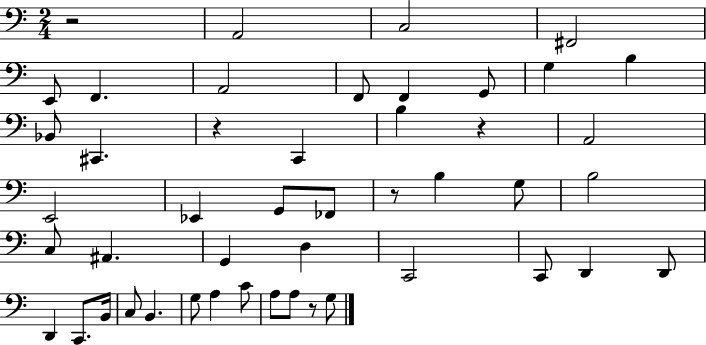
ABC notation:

X:1
T:
M:2/4
L:1/8
K:C clef=bass
z4 | A,,4 | C,4 | ^F,,4 |
E,, F,,3 | A,,4 | F,, F,,2 G,, | G,2 B,2 |
_B,, ^C,,3 | z2 C,,2 | B,2 z2 | A,,4 |
E,,4 | _E,,2 G,, _F,, | z B,2 G, | B,4 |
C, ^A,,3 | G,,2 D,2 | C,,4 | C,, D,,2 D,, |
D,,2 C,,3/2 B,,/2 | C, B,,3 | G, A,2 C | A, A, z G, |]